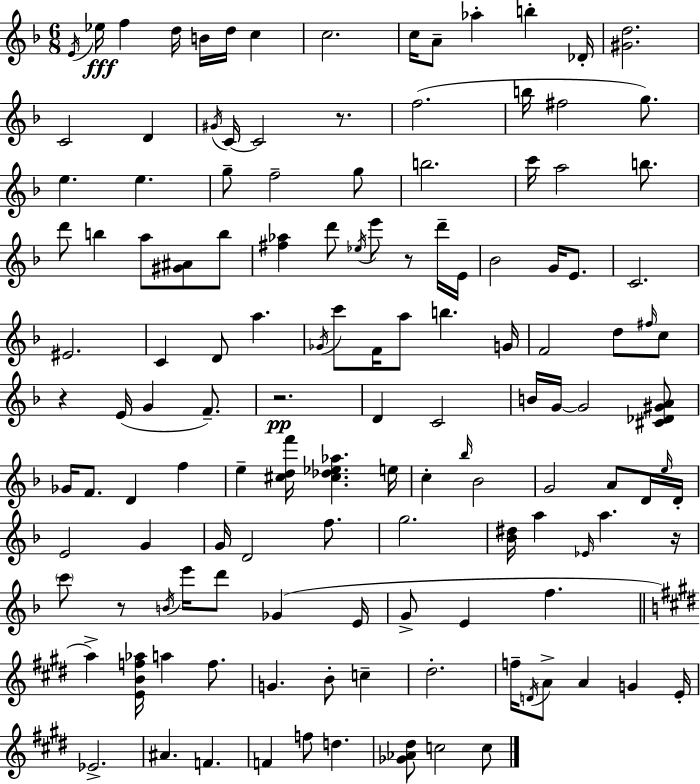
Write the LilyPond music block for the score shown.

{
  \clef treble
  \numericTimeSignature
  \time 6/8
  \key d \minor
  \acciaccatura { e'16 }\fff ees''16 f''4 d''16 b'16 d''16 c''4 | c''2. | c''16 a'8-- aes''4-. b''4-. des'16-. | <gis' d''>2. | \break c'2 d'4 | \acciaccatura { gis'16 } c'16~ c'2 r8. | f''2.( | b''16 fis''2 g''8.) | \break e''4. e''4. | g''8-- f''2-- g''8 | b''2. | c'''16 a''2 b''8. | \break d'''8 b''4 a''8 <gis' ais'>8 b''8 | <fis'' aes''>4 d'''8 \acciaccatura { ees''16 } e'''8 r8 d'''16-- e'16 | bes'2 g'16 e'8. | c'2. | \break eis'2. | c'4 d'8 a''4. | \acciaccatura { ges'16 } c'''8 f'16 a''8 b''4. g'16 | f'2 d''8 \grace { fis''16 } c''8 | \break r4 e'16( g'4 f'8.--) | r2.\pp | d'4 c'2 | b'16 g'16~ g'2 <cis' des' gis' a'>8 | \break ges'16 f'8. d'4 f''4 | e''4-- <cis'' d'' f'''>16 <cis'' des'' ees'' aes''>4. e''16 | c''4-. \grace { bes''16 } bes'2 | g'2 a'8 d'16 \grace { e''16 } d'16-. | \break e'2 g'4 | g'16 d'2 f''8. | g''2. | <bes' dis''>16 a''4 \grace { ees'16 } a''4. r16 | \break \parenthesize c'''8 r8 \acciaccatura { b'16 } e'''16 d'''8 ges'4( e'16 | g'8-> e'4 f''4. | \bar "||" \break \key e \major a''4->) <e' b' f'' aes''>16 a''4 f''8. | g'4. b'8-. c''4-- | dis''2.-. | f''16-- \acciaccatura { d'16 } a'8-> a'4 g'4 e'16-. | \break ees'2.-> | ais'4. f'4. | f'4 f''8 d''4. | <ges' aes' dis''>8 c''2 c''8 | \break \bar "|."
}